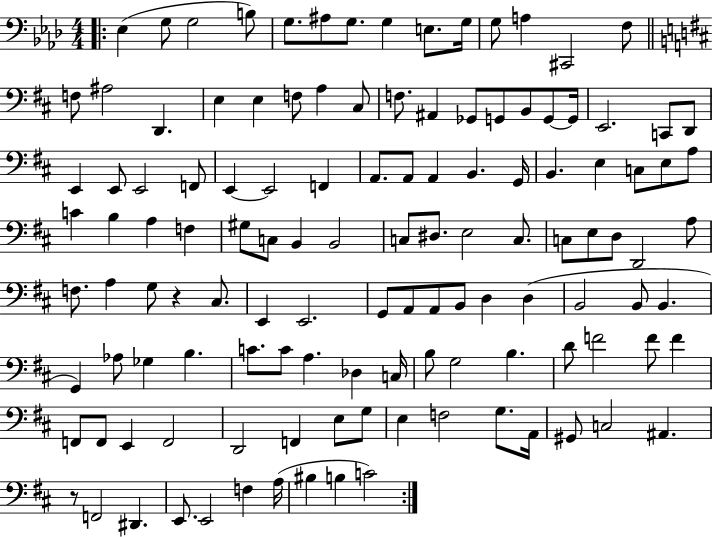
Eb3/q G3/e G3/h B3/e G3/e. A#3/e G3/e. G3/q E3/e. G3/s G3/e A3/q C#2/h F3/e F3/e A#3/h D2/q. E3/q E3/q F3/e A3/q C#3/e F3/e. A#2/q Gb2/e G2/e B2/e G2/e G2/s E2/h. C2/e D2/e E2/q E2/e E2/h F2/e E2/q E2/h F2/q A2/e. A2/e A2/q B2/q. G2/s B2/q. E3/q C3/e E3/e A3/e C4/q B3/q A3/q F3/q G#3/e C3/e B2/q B2/h C3/e D#3/e. E3/h C3/e. C3/e E3/e D3/e D2/h A3/e F3/e. A3/q G3/e R/q C#3/e. E2/q E2/h. G2/e A2/e A2/e B2/e D3/q D3/q B2/h B2/e B2/q. G2/q Ab3/e Gb3/q B3/q. C4/e. C4/e A3/q. Db3/q C3/s B3/e G3/h B3/q. D4/e F4/h F4/e F4/q F2/e F2/e E2/q F2/h D2/h F2/q E3/e G3/e E3/q F3/h G3/e. A2/s G#2/e C3/h A#2/q. R/e F2/h D#2/q. E2/e. E2/h F3/q A3/s B#3/q B3/q C4/h